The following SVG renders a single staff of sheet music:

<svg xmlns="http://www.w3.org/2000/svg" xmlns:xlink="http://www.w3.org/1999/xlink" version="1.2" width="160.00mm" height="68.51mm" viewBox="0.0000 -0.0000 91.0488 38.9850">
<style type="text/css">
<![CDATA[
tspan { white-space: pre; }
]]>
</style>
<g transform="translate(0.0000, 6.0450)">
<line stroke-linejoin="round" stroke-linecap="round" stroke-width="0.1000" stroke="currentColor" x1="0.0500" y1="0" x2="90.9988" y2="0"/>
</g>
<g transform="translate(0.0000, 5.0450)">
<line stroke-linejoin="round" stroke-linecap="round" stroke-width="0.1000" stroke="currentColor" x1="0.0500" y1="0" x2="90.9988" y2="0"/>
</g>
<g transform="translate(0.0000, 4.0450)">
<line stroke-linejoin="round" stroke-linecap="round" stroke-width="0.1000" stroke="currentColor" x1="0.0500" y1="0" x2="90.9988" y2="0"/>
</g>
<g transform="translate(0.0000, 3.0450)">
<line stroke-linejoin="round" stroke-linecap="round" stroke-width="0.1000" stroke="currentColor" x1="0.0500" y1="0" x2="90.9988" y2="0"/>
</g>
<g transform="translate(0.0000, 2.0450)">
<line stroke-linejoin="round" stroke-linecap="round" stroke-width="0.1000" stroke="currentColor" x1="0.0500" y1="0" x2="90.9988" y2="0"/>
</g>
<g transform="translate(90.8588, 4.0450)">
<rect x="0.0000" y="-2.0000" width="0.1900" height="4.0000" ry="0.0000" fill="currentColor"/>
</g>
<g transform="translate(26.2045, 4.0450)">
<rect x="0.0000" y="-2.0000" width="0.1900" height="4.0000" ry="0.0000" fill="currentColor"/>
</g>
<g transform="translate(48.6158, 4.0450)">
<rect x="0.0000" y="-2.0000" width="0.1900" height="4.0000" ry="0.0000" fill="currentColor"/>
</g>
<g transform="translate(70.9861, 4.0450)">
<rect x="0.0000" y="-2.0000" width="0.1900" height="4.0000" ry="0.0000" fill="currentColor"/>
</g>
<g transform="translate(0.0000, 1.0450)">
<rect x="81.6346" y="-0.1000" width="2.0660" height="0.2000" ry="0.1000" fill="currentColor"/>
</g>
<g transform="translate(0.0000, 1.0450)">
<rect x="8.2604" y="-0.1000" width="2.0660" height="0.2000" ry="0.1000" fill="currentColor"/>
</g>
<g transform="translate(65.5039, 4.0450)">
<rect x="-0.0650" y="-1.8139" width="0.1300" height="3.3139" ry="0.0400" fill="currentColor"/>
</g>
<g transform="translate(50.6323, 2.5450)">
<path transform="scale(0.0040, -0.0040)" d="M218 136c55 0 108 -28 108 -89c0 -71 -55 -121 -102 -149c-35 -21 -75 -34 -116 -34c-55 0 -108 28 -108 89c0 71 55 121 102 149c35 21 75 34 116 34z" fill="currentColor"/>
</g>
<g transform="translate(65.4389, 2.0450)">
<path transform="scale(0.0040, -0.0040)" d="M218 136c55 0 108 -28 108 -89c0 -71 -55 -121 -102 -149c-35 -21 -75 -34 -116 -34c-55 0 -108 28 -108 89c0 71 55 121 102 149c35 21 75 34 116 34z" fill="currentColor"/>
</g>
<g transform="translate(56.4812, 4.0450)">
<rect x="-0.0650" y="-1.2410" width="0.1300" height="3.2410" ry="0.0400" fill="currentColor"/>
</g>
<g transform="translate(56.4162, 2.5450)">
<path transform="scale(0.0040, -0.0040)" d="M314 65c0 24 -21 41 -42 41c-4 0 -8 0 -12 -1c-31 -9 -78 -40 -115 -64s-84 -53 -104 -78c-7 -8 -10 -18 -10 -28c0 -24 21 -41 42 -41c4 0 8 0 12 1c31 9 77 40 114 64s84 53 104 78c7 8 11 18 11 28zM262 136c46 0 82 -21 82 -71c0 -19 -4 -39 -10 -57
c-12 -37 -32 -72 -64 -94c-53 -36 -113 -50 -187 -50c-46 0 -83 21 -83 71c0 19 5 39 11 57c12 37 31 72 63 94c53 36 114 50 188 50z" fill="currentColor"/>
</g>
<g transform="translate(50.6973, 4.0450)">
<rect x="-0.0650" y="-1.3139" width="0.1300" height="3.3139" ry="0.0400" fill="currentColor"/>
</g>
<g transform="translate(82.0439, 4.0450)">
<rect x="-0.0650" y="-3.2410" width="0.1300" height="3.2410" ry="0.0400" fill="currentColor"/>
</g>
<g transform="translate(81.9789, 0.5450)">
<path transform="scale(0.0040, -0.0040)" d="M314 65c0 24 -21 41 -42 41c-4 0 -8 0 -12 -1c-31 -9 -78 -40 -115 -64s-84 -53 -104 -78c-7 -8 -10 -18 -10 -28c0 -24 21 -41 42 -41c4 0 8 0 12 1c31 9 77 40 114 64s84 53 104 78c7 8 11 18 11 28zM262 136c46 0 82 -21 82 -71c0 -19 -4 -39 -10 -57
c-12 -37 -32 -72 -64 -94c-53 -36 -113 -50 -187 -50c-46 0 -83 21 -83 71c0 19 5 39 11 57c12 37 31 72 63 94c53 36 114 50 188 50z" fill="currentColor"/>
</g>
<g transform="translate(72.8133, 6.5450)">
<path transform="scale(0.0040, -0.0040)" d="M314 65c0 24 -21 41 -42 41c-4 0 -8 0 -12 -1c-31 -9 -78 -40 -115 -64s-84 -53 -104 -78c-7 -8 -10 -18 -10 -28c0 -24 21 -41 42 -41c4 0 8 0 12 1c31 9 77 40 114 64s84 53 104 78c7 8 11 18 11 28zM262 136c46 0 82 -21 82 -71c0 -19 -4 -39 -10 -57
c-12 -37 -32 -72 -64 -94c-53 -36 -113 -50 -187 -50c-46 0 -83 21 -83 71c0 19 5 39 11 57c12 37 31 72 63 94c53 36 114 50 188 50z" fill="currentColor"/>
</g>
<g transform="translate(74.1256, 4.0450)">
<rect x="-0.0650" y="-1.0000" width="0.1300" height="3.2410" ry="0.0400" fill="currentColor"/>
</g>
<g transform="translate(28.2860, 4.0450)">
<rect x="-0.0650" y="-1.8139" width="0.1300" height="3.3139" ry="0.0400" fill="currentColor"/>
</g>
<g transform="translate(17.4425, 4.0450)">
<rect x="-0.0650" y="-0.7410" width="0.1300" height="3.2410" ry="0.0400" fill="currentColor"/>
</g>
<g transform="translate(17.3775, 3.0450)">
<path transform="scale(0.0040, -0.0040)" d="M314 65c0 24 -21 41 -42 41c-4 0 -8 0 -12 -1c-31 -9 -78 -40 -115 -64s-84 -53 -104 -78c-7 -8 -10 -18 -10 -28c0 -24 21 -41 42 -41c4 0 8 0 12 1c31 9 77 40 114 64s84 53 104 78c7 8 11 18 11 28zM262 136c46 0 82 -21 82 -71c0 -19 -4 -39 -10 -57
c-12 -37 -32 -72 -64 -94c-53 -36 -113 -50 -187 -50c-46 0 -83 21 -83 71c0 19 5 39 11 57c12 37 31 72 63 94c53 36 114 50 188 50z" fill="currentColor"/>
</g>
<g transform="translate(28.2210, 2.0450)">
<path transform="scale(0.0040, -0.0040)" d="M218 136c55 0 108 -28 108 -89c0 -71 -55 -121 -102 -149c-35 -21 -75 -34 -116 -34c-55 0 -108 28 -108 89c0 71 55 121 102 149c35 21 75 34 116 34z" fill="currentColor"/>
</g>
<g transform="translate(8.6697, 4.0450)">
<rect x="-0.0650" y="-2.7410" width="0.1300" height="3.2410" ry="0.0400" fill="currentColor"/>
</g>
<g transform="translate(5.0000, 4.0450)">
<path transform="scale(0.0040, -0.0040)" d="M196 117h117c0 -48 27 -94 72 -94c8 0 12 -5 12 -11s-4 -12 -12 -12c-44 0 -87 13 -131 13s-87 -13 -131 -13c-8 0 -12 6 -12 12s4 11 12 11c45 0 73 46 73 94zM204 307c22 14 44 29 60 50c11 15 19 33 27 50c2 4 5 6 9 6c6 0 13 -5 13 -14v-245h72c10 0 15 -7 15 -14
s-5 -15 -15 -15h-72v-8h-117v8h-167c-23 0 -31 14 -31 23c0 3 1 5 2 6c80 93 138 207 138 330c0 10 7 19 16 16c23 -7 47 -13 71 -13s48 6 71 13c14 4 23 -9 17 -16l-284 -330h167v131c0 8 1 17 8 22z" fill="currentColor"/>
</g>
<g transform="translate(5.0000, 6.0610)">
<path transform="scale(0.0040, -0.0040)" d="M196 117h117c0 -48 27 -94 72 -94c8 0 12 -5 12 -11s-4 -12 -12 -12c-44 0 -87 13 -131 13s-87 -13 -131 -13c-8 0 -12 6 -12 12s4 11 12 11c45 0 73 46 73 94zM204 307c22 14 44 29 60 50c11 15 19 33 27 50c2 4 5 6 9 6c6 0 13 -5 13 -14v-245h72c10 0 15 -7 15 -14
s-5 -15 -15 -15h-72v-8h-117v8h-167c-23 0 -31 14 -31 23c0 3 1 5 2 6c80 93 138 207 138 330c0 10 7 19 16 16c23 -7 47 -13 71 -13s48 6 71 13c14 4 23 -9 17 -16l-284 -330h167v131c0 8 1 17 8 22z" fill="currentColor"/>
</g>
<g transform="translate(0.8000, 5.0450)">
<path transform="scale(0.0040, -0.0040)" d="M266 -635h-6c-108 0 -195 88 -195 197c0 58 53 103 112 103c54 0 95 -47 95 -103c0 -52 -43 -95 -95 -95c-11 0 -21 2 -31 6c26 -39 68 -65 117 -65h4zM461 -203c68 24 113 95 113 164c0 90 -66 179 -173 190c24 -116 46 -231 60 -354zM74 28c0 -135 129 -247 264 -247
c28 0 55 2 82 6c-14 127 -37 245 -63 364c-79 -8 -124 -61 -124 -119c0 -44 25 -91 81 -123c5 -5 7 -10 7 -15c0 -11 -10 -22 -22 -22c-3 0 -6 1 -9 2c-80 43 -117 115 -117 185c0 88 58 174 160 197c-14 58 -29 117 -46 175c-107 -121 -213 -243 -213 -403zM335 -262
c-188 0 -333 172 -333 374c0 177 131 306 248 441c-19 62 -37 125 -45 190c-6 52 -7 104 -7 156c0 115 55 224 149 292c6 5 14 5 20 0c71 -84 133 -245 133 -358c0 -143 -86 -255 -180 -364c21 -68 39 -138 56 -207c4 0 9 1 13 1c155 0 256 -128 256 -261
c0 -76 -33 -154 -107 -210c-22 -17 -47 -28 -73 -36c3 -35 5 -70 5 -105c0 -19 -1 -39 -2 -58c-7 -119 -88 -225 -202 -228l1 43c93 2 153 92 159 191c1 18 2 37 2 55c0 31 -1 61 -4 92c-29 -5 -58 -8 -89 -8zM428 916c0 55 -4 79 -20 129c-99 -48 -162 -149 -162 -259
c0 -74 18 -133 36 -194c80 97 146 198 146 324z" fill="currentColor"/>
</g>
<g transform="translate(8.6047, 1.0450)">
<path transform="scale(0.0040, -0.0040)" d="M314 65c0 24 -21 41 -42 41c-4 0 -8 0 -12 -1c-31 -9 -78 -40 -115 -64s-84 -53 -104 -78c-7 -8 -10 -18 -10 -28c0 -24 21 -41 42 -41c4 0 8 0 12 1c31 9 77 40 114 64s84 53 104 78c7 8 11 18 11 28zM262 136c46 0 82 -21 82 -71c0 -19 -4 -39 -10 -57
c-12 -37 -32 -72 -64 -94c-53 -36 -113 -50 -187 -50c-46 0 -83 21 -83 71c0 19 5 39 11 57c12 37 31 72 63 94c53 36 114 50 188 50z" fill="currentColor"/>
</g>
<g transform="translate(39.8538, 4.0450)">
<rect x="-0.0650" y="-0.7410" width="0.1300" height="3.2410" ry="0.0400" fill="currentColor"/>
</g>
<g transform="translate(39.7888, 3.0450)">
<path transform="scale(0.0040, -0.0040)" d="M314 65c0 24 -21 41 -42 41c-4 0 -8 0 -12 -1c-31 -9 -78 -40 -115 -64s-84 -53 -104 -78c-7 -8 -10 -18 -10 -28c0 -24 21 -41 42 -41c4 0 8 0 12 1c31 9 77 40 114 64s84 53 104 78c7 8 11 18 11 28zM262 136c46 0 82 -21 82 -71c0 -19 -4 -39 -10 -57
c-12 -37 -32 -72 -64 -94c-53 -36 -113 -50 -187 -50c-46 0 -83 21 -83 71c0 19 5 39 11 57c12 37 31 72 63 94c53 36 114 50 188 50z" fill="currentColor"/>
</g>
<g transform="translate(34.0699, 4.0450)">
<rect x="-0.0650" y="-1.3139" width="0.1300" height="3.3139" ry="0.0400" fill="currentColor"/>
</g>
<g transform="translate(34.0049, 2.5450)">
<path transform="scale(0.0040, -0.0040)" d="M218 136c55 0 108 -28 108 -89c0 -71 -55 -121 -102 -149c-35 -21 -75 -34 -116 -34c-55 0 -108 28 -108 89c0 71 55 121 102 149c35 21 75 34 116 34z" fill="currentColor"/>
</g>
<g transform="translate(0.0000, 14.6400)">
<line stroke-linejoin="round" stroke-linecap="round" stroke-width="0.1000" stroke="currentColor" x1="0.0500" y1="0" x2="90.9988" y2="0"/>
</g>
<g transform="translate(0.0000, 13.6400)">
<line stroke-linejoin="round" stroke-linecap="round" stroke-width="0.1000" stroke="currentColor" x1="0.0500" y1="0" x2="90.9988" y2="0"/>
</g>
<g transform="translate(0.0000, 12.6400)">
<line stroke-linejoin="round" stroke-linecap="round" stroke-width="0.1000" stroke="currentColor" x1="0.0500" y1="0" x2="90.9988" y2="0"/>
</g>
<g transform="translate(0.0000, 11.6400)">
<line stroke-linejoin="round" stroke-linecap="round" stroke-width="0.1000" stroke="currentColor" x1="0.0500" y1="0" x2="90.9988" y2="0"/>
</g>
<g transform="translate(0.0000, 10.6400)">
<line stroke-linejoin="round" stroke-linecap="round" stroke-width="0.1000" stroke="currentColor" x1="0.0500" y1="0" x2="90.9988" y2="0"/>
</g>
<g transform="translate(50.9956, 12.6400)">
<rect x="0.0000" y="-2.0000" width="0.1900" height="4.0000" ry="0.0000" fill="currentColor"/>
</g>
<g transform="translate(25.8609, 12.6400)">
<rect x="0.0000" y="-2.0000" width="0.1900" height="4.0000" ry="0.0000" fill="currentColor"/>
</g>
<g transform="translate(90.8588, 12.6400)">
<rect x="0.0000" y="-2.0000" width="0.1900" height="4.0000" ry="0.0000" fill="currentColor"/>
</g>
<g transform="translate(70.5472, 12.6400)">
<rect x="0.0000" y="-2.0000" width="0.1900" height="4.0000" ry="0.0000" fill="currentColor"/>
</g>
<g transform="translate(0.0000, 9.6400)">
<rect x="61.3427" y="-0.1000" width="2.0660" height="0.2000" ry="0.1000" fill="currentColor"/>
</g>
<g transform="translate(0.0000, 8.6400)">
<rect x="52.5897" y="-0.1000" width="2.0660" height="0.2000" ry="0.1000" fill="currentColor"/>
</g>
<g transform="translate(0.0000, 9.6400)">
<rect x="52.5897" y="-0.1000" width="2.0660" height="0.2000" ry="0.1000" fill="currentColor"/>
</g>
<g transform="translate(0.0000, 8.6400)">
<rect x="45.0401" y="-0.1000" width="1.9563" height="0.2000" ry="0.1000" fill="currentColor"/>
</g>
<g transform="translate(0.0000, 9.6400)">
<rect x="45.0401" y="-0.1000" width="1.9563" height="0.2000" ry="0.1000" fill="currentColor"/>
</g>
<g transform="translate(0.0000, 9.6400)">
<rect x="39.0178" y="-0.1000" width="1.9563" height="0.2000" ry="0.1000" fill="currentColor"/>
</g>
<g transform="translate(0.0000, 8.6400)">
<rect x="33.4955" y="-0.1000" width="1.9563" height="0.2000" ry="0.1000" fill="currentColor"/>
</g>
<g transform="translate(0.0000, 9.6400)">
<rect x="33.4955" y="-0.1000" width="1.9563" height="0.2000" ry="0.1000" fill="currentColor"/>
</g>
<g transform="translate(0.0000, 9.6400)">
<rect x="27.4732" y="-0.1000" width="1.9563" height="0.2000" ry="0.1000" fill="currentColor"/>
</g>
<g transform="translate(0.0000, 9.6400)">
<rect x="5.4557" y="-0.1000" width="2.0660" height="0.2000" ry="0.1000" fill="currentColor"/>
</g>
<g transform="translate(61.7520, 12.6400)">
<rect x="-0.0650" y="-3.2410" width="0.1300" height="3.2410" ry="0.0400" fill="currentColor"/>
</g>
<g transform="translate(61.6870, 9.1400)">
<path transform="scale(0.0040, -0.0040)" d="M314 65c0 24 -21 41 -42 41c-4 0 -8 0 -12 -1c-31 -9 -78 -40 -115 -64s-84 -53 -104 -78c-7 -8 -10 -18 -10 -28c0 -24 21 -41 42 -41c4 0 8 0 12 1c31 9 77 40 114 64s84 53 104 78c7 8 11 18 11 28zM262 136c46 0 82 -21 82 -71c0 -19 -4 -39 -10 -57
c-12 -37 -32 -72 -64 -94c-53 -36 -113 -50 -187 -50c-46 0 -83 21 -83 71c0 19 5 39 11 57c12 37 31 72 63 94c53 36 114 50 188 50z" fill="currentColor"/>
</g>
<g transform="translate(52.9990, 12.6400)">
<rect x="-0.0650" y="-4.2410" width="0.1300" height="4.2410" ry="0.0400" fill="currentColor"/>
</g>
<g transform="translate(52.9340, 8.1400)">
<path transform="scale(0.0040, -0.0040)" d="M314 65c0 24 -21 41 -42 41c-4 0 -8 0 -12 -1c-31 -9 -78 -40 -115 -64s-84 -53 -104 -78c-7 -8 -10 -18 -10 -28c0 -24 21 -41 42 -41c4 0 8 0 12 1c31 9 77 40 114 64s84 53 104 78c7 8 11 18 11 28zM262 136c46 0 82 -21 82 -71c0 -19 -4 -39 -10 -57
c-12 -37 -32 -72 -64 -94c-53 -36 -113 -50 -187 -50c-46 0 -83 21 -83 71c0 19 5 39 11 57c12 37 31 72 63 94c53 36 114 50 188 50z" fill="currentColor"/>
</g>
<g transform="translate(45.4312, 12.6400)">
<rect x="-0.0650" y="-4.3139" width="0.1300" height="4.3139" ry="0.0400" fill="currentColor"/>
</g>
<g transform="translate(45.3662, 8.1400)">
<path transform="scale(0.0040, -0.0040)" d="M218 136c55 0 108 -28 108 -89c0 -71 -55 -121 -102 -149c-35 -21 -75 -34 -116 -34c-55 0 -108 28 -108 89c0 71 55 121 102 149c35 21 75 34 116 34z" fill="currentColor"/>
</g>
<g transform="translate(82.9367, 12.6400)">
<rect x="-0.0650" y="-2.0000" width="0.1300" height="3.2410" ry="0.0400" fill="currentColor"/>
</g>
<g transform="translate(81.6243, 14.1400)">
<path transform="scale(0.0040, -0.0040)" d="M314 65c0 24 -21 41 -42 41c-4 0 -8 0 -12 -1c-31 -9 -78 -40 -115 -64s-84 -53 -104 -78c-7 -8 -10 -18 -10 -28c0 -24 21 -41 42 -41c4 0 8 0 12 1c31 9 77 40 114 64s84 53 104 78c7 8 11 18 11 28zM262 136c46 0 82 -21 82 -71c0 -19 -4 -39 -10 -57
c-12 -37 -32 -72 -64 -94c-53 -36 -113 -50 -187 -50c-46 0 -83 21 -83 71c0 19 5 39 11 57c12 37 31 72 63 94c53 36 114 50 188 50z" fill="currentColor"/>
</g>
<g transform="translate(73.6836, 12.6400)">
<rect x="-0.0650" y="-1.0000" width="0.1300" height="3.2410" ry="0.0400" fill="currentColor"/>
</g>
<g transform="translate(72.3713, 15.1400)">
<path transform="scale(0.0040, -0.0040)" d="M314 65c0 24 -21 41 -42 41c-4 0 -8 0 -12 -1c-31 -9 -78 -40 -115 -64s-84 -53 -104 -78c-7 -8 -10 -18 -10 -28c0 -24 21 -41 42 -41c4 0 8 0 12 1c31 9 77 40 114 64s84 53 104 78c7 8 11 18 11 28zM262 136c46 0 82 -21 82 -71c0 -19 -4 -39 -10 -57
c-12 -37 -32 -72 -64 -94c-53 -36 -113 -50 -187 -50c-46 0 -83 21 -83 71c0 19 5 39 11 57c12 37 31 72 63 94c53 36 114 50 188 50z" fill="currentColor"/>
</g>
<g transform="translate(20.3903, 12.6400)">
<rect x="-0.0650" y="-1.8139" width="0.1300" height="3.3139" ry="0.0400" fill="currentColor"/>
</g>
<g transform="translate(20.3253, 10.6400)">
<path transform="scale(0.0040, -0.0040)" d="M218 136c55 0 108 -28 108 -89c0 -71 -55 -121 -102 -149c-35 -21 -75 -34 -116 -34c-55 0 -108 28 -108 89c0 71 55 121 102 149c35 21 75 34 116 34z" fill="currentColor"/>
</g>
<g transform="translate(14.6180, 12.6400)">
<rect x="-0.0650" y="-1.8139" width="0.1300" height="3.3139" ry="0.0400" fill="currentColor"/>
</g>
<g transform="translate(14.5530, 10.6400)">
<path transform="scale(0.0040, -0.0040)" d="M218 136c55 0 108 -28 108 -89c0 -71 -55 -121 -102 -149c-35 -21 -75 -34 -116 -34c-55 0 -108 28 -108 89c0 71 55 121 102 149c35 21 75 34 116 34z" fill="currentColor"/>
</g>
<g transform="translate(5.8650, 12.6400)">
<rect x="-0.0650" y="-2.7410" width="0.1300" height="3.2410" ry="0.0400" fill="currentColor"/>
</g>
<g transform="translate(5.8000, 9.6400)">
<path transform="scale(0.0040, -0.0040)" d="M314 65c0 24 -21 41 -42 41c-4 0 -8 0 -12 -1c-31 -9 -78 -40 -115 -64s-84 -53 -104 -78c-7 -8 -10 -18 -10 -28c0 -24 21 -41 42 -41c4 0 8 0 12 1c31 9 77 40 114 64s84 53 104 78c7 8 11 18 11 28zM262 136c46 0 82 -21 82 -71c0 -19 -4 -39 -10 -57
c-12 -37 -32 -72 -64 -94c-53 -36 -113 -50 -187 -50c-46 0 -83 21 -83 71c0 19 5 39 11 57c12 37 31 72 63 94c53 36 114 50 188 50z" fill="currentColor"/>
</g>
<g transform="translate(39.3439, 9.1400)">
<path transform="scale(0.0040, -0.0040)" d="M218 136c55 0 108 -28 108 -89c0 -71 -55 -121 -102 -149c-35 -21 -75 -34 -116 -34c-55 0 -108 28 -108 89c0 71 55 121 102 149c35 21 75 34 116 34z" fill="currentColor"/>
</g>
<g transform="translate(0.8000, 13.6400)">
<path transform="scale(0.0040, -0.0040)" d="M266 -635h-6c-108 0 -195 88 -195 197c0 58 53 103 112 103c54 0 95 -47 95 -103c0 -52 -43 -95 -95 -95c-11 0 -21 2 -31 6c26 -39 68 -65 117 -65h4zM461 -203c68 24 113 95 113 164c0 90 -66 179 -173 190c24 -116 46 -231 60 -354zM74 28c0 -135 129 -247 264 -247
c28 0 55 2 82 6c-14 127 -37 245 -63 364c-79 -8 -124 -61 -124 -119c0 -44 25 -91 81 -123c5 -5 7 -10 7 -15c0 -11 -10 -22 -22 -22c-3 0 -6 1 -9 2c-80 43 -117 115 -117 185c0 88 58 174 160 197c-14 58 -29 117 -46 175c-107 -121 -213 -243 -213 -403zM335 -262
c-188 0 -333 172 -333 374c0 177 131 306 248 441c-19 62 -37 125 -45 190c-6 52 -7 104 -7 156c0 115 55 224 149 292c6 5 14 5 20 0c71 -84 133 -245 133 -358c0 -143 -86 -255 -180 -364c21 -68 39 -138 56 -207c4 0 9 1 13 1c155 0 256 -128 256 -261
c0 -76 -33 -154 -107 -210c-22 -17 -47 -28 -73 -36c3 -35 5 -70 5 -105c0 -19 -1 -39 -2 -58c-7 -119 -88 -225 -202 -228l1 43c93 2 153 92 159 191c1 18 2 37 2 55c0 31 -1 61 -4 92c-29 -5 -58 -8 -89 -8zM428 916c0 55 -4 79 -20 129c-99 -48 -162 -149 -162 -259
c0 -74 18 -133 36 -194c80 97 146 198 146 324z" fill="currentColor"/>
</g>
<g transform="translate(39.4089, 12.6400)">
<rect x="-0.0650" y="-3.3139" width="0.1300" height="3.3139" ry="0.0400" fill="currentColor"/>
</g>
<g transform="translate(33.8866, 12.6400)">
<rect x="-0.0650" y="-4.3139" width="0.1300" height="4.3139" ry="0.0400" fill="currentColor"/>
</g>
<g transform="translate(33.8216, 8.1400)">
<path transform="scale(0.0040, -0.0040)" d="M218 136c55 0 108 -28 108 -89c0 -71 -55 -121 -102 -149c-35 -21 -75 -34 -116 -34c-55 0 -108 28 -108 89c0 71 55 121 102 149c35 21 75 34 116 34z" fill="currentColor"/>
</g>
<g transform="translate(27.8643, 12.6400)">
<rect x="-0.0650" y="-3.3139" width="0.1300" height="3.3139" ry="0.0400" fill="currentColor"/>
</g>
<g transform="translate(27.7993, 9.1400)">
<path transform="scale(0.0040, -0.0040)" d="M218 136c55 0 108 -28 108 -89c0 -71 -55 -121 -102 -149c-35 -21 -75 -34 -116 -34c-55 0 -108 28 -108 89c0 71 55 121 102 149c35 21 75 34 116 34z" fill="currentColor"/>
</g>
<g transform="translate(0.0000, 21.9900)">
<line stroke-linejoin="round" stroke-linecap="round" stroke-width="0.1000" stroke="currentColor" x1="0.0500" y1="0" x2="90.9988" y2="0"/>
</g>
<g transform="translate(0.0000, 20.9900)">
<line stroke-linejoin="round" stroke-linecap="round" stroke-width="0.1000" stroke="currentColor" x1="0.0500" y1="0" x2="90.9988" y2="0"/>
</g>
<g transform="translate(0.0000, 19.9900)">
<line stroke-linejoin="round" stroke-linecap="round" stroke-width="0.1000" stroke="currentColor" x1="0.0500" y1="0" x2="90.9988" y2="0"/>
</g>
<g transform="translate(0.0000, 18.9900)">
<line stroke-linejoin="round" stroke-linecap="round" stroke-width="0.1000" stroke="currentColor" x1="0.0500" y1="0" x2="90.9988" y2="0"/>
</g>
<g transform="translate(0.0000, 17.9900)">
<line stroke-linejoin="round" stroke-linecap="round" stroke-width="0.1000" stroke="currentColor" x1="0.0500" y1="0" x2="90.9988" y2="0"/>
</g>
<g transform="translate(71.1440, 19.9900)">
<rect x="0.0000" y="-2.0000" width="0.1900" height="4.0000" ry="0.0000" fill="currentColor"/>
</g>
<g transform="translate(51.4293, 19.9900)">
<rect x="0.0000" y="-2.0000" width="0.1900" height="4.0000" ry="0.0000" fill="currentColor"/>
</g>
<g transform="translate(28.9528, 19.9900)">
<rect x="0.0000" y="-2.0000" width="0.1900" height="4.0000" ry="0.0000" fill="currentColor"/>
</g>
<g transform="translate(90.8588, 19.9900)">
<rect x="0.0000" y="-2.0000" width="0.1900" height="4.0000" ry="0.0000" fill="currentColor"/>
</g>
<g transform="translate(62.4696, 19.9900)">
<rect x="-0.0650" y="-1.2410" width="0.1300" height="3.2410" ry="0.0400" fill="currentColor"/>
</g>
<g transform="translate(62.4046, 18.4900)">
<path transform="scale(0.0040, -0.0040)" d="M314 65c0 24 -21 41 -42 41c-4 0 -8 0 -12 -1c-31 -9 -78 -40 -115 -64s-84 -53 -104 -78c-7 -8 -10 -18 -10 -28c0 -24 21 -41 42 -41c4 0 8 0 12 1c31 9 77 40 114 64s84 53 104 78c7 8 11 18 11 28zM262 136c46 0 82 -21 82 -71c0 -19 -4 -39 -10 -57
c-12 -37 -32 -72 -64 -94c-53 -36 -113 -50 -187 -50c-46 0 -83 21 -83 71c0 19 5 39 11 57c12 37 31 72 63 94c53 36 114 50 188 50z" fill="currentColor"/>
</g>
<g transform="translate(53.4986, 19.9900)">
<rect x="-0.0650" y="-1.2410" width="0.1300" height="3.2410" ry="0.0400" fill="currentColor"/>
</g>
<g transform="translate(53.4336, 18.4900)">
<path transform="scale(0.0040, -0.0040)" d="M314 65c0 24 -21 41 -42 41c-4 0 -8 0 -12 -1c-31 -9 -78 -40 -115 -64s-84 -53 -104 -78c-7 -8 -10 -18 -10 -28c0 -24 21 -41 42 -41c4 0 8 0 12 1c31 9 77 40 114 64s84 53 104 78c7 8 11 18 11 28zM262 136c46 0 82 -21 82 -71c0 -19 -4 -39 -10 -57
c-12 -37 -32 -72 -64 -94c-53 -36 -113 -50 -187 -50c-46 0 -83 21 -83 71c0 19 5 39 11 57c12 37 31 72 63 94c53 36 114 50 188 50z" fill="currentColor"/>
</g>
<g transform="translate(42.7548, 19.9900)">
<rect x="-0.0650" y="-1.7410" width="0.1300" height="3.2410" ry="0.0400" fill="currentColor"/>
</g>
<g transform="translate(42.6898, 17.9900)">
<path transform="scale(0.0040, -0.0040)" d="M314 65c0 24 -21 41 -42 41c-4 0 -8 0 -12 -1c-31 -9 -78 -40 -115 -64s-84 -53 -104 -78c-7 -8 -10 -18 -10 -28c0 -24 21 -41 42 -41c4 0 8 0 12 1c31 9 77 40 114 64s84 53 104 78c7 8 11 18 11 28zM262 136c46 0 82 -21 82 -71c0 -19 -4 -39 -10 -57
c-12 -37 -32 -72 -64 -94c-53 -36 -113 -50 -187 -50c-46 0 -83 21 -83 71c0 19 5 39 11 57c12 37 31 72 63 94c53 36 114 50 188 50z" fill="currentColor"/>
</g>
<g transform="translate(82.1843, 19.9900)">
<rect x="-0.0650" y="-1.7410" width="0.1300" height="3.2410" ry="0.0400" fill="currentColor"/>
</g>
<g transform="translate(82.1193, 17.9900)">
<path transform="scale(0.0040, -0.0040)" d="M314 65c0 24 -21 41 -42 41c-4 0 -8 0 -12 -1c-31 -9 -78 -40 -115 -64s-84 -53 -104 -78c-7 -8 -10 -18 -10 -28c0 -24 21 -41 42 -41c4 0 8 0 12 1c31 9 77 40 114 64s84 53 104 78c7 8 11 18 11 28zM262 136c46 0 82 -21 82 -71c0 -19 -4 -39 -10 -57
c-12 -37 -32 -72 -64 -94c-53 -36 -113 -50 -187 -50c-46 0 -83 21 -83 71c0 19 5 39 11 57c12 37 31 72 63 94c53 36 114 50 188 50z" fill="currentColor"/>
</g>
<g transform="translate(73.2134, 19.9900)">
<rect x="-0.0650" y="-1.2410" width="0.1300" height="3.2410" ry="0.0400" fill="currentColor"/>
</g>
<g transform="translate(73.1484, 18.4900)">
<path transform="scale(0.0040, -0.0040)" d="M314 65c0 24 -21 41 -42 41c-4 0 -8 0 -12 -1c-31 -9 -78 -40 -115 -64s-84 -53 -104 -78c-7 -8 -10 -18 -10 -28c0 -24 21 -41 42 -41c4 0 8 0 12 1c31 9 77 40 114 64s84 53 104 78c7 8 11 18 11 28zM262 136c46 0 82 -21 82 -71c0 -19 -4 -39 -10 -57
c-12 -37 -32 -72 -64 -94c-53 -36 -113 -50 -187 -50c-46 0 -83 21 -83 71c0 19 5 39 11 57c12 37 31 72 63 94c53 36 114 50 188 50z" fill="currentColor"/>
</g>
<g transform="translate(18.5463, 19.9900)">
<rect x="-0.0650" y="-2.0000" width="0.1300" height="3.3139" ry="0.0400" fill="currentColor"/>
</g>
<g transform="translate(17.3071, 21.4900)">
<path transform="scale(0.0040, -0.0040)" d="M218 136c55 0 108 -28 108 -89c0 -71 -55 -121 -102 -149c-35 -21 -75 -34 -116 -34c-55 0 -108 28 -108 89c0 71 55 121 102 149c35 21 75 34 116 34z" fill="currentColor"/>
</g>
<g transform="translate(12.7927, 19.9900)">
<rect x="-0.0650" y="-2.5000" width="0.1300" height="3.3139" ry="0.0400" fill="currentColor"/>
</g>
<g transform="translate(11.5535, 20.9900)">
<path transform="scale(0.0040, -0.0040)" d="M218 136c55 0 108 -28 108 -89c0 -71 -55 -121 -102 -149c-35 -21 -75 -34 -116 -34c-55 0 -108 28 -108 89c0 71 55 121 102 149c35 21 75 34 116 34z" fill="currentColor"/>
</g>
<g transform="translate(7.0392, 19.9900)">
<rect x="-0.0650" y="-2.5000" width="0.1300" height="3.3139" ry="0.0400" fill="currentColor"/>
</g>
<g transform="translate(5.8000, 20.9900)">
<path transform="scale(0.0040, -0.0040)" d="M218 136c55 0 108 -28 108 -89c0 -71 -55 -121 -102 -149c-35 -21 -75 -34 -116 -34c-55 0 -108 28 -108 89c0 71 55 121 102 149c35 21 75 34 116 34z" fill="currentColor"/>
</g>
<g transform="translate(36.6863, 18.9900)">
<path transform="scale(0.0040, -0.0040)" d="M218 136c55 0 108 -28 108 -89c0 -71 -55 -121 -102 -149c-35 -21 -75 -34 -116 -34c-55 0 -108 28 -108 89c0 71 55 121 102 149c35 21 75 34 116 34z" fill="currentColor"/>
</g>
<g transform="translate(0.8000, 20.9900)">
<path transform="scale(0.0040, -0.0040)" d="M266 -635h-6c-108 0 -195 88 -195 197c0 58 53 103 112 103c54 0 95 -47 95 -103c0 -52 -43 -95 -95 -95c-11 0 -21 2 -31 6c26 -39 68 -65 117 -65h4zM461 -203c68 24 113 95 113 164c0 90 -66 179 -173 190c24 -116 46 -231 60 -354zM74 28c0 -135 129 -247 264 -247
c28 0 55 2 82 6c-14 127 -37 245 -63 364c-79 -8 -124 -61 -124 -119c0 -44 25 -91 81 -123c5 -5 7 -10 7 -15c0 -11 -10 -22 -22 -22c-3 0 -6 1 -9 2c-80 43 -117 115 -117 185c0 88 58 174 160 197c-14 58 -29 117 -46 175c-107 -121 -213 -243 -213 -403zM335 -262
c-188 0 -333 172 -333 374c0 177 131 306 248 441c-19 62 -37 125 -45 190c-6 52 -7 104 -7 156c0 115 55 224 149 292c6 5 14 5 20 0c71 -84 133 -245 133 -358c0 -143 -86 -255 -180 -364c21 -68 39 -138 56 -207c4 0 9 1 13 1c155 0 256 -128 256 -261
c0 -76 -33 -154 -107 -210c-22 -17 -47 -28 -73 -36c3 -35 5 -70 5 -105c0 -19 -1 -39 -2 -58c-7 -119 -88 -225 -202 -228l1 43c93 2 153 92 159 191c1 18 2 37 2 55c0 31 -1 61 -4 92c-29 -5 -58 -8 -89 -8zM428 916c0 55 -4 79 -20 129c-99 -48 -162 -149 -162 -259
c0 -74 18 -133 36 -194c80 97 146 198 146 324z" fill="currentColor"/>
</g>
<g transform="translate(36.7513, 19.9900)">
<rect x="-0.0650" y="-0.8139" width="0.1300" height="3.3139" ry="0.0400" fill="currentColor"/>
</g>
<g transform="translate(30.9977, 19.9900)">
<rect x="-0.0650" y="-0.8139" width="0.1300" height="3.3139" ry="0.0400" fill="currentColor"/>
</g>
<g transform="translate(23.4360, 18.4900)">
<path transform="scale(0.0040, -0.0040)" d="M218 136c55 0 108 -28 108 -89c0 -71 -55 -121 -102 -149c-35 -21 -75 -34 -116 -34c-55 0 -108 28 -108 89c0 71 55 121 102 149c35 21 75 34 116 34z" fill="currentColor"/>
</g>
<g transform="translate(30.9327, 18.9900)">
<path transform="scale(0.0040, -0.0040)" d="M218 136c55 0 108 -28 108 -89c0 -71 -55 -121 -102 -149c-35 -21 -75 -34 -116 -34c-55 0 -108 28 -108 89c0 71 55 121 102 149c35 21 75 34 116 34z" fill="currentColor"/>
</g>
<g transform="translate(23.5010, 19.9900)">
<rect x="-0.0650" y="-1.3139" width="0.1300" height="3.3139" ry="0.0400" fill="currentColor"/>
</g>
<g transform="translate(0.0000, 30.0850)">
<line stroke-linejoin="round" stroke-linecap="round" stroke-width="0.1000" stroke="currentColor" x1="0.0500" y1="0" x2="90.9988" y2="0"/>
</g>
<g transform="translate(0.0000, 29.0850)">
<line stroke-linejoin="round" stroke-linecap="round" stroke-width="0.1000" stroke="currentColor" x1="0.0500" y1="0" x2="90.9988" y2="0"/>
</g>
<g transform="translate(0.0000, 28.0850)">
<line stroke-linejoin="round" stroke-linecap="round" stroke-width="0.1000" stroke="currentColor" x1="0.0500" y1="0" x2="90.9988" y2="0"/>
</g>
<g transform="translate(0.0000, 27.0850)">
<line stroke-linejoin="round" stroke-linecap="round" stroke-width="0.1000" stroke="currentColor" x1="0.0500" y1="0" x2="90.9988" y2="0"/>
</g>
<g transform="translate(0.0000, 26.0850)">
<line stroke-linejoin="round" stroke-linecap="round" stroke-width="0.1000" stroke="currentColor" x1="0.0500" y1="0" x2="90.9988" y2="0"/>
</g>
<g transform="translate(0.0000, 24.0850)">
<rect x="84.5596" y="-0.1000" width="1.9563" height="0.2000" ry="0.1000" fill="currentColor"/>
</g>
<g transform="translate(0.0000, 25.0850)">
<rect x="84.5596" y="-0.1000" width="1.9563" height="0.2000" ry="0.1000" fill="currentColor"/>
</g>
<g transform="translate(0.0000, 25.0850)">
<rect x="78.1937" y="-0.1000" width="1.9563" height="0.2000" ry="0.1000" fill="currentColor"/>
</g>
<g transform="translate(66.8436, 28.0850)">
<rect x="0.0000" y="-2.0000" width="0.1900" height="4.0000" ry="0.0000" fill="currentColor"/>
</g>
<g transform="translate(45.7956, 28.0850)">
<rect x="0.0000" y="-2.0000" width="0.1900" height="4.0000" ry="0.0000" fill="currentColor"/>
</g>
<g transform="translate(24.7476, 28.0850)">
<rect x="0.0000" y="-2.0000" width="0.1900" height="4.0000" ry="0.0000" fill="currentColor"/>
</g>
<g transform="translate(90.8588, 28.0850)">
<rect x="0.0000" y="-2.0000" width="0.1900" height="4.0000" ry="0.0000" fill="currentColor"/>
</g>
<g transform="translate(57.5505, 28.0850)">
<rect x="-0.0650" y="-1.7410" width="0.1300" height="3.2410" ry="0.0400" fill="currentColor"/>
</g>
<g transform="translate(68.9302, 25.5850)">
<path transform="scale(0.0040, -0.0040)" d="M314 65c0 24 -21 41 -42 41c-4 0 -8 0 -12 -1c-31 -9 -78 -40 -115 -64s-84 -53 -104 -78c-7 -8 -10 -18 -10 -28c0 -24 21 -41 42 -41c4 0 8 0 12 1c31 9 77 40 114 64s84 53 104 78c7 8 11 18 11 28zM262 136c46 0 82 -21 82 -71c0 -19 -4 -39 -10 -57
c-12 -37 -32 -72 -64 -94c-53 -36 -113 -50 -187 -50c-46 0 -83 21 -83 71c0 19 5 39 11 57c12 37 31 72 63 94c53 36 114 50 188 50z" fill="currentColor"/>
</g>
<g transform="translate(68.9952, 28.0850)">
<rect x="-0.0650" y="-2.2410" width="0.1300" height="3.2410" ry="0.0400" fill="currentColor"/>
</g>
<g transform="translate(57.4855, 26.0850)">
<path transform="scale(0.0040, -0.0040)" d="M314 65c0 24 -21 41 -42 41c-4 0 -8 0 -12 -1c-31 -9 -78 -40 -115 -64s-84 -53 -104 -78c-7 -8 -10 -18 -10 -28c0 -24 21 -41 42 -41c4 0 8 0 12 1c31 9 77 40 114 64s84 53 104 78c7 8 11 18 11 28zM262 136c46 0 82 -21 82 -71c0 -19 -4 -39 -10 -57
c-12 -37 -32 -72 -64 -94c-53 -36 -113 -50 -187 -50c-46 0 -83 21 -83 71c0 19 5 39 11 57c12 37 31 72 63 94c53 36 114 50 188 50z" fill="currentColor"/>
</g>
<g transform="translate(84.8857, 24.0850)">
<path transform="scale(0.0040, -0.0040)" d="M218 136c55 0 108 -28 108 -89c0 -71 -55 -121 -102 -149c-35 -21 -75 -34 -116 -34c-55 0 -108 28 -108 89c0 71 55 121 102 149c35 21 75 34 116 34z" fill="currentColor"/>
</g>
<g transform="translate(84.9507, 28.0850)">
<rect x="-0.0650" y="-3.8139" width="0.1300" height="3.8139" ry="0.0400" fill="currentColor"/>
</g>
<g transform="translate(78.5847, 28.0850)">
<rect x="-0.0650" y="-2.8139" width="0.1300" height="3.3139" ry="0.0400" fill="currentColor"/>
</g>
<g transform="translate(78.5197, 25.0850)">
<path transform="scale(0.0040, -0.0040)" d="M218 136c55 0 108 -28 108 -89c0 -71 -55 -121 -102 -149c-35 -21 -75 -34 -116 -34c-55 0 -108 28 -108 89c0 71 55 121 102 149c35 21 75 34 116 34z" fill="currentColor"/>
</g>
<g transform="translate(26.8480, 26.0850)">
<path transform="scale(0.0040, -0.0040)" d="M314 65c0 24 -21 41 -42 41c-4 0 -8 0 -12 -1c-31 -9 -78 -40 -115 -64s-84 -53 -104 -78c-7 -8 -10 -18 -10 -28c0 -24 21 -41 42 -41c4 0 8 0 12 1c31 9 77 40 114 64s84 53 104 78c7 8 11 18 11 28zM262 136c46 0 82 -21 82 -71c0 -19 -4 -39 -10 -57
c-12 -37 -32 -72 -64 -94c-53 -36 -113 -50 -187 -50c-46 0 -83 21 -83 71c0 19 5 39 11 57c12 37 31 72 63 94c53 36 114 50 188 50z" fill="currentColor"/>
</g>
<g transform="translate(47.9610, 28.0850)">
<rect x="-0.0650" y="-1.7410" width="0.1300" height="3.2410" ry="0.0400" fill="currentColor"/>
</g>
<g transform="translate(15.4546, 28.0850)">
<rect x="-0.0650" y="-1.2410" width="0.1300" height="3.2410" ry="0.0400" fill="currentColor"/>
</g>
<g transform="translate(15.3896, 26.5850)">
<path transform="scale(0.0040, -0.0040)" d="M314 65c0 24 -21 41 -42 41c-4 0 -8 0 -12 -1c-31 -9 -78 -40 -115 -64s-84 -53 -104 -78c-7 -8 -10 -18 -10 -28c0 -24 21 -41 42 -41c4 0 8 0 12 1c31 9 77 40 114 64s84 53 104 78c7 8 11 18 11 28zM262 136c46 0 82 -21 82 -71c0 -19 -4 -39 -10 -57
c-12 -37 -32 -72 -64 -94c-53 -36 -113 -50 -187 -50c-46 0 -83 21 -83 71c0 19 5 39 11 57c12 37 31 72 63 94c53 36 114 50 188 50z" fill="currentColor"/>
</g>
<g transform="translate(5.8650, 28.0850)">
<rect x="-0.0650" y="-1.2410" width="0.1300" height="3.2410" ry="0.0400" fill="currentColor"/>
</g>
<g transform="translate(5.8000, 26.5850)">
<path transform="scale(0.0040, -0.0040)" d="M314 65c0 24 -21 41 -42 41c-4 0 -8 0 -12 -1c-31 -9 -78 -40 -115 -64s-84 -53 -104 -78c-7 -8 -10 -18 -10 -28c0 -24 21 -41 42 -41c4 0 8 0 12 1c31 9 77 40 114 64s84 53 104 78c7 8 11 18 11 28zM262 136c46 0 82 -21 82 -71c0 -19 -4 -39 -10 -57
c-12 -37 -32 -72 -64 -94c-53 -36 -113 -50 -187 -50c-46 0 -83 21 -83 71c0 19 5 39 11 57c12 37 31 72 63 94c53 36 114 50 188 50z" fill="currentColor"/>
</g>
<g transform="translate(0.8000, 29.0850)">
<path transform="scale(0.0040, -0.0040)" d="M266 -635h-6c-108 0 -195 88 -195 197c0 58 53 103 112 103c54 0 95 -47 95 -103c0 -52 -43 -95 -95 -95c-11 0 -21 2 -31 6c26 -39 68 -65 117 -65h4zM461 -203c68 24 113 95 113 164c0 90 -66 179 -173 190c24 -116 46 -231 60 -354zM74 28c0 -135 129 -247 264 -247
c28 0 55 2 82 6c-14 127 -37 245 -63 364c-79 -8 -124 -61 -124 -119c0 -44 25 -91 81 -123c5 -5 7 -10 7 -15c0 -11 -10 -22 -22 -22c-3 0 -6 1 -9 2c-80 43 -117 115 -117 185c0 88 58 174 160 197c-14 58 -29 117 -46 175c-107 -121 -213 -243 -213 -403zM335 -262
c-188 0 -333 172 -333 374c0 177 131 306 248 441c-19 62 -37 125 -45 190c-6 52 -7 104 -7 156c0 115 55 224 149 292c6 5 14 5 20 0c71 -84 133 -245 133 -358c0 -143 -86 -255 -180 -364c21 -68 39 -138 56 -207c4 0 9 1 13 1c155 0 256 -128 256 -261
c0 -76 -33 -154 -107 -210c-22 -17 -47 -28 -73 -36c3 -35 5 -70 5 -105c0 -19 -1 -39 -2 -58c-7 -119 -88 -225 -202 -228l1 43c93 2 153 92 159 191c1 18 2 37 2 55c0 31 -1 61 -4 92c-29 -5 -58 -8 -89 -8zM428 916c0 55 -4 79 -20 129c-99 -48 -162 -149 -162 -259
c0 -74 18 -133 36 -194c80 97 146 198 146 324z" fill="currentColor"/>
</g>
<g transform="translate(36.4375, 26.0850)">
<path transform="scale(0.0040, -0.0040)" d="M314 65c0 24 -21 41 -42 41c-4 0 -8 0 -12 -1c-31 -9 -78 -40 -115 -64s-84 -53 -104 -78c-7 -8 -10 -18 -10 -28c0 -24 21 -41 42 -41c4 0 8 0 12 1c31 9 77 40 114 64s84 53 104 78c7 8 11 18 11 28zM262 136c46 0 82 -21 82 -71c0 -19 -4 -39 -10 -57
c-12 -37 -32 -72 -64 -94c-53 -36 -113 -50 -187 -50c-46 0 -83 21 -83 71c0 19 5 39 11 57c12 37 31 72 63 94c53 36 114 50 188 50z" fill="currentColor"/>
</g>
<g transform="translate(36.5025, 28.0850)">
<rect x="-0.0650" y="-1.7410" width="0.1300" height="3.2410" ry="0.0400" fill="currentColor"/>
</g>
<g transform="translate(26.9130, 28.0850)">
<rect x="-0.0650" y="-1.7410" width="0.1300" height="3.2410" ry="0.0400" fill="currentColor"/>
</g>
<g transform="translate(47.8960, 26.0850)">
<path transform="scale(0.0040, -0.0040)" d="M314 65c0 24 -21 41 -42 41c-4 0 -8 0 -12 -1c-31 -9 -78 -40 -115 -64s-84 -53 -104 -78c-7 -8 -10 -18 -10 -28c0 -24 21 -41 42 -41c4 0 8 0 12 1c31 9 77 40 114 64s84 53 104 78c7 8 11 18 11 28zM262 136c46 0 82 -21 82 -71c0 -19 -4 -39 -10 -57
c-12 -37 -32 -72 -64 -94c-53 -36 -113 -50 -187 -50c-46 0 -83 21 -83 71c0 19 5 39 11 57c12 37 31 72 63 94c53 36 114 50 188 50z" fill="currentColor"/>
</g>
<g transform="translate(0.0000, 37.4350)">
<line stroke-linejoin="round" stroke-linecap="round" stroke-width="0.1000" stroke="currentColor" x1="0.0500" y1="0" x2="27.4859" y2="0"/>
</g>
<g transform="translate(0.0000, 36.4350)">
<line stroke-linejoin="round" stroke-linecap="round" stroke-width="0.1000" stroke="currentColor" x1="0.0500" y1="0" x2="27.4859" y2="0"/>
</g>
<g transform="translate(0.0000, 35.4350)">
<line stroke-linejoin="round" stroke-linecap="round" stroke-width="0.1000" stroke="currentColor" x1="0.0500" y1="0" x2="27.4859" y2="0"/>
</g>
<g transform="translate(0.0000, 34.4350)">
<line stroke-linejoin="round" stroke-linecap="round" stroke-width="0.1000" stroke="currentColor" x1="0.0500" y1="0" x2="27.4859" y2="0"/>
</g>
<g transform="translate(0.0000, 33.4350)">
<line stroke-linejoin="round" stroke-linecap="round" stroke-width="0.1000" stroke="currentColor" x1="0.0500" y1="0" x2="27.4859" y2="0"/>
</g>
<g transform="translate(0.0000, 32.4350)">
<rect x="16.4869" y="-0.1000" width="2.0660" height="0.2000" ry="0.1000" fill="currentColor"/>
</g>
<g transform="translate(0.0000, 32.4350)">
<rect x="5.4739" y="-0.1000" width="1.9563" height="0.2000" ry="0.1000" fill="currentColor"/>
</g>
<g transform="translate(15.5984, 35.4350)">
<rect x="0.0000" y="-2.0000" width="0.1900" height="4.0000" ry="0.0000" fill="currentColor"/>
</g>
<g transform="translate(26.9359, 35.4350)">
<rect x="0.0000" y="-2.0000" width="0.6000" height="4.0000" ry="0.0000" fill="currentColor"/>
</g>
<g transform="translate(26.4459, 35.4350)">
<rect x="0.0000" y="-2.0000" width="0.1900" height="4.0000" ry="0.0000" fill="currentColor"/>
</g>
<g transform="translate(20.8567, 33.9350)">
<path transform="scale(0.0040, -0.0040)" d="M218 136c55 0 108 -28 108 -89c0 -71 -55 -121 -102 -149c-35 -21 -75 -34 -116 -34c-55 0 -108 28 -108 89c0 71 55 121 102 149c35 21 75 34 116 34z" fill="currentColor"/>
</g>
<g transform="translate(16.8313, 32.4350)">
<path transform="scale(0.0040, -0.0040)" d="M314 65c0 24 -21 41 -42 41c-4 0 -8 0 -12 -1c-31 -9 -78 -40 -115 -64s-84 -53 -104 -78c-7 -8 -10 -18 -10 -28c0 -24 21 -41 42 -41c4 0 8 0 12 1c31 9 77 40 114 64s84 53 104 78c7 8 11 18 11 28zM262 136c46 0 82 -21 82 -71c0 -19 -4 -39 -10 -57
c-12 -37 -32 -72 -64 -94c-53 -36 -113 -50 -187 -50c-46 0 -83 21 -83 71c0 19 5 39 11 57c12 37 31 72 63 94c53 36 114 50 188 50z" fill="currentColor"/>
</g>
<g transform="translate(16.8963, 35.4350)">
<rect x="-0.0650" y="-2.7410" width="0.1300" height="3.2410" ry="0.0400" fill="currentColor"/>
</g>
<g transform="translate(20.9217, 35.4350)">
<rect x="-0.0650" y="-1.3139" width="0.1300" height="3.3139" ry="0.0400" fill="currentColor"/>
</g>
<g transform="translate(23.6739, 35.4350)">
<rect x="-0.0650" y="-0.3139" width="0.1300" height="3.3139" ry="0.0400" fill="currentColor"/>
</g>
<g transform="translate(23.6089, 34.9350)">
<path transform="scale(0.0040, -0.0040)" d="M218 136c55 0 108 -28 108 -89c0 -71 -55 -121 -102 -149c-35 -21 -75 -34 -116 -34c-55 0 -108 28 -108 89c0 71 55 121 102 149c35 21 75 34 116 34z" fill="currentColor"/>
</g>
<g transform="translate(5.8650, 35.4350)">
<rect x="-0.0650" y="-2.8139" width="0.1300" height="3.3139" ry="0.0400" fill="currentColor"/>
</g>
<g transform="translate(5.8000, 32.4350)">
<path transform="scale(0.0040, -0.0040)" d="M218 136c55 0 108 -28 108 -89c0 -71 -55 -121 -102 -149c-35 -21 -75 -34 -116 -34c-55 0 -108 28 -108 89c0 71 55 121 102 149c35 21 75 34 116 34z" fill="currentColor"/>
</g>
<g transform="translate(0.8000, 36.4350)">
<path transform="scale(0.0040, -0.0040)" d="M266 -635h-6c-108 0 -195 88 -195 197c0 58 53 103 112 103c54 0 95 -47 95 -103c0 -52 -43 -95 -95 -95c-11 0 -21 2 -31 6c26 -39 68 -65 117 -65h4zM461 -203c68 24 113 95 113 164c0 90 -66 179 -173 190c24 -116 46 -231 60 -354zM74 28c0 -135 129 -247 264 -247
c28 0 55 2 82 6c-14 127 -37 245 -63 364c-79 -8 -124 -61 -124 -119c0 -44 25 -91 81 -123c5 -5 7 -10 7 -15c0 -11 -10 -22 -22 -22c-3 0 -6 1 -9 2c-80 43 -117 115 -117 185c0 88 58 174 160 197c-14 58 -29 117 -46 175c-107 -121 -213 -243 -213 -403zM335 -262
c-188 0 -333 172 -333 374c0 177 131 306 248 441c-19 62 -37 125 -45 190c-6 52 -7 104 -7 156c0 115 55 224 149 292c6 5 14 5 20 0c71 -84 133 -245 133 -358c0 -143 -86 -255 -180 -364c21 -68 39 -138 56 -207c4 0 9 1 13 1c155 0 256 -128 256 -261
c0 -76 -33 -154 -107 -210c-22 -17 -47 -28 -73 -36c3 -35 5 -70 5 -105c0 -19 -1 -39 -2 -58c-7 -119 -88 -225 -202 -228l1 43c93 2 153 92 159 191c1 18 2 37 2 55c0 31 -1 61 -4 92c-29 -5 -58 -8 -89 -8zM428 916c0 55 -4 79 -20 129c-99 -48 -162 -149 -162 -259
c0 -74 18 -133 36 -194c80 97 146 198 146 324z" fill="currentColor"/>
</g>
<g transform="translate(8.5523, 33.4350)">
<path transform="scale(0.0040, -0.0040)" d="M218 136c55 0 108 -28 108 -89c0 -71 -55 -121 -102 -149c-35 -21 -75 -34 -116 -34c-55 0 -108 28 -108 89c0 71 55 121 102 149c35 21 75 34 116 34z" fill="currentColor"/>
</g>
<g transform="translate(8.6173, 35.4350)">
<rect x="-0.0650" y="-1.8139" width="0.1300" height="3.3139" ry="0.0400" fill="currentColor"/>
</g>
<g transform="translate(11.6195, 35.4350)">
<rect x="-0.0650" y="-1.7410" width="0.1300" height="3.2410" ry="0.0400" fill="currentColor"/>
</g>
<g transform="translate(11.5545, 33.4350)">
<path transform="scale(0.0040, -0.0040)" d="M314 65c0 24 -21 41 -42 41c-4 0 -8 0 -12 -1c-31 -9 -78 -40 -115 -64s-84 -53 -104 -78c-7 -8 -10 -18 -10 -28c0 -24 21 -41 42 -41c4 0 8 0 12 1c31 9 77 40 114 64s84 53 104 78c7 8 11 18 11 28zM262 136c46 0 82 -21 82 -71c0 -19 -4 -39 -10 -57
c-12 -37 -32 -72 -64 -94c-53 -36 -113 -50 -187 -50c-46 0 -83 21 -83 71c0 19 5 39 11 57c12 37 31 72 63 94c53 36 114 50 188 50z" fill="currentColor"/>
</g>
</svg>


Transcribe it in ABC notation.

X:1
T:
M:4/4
L:1/8
K:C
a4 d4 | f2 e2 d4 | e2 e4 f2 | D4 b4 |
a4 f2 f2 | b2 d'2 b2 d'2 | d'4 b4 | D4 F4 |
G2 G2 F2 e2 | d2 d2 f4 | e4 e4 | e4 f4 |
e4 e4 | f4 f4 | f4 f4 | g4 a2 c'2 |
a2 f2 f4 | a4 e2 c2 |]